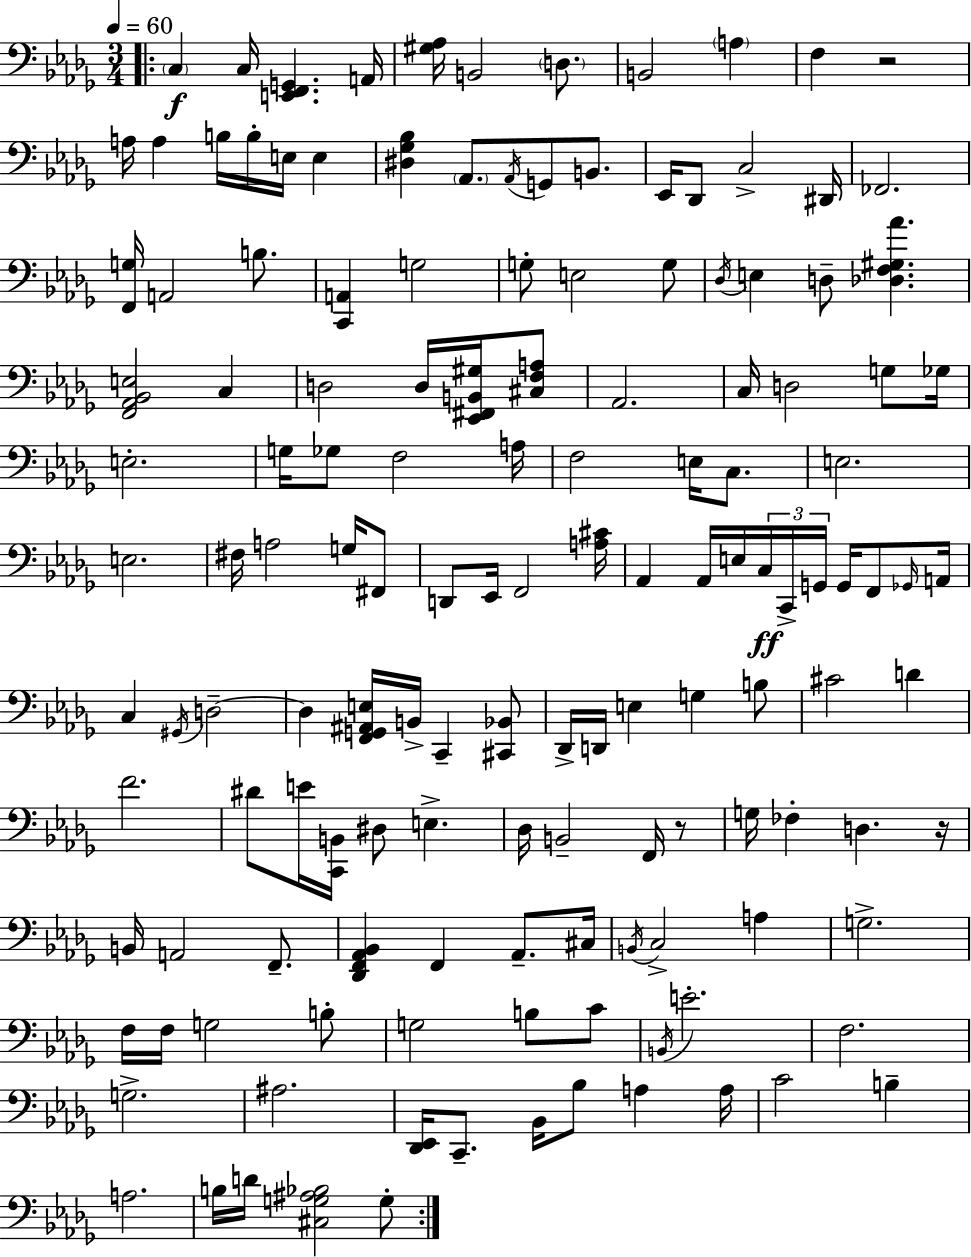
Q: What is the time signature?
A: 3/4